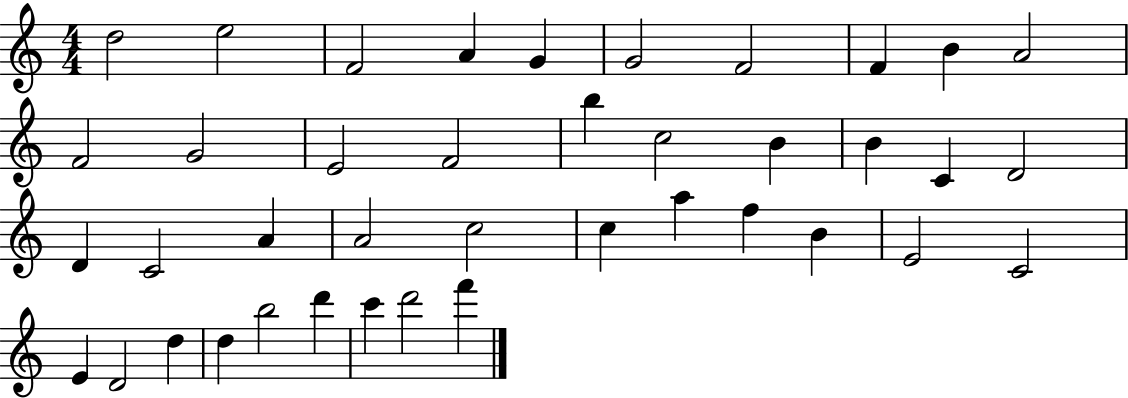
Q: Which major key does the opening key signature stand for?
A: C major